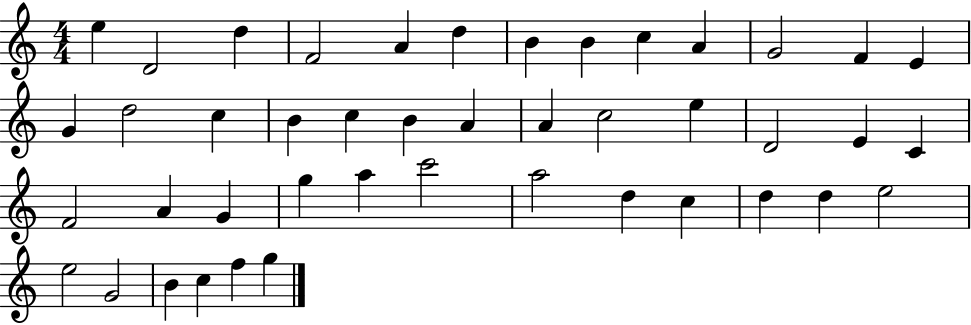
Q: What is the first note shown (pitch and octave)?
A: E5